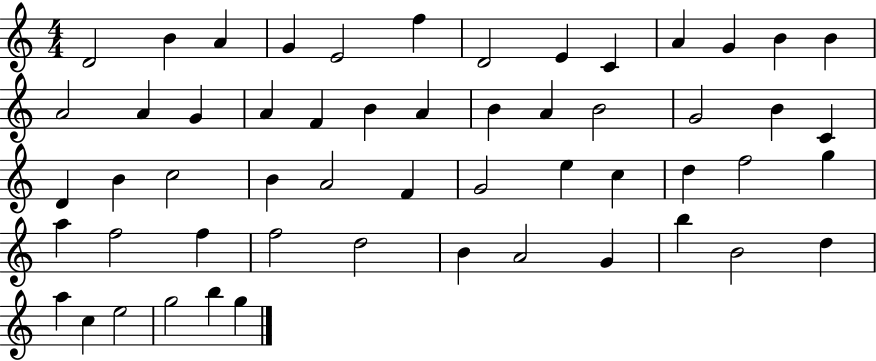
X:1
T:
M:4/4
L:1/8
K:C
D4 B2 A2 | G2 E4 f2 | D4 E2 C2 | A2 G2 B2 B2 |
A4 A2 G2 | A2 F2 B2 A2 | B2 A2 B4 | G4 B2 C2 |
D2 B2 c4 | B2 A4 F2 | G4 e2 c2 | d2 f4 g2 |
a2 f4 f2 | f4 d4 | B2 A4 G2 | b2 B4 d2 |
a2 c2 e4 | g4 b2 g2 |]